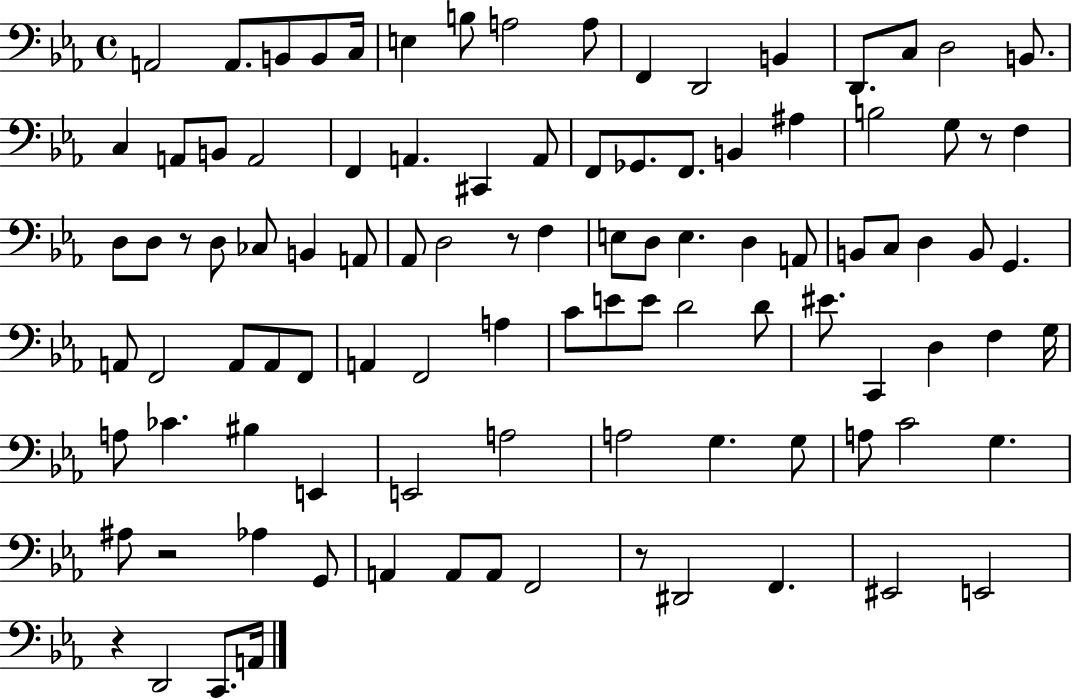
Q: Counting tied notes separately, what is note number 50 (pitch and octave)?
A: B2